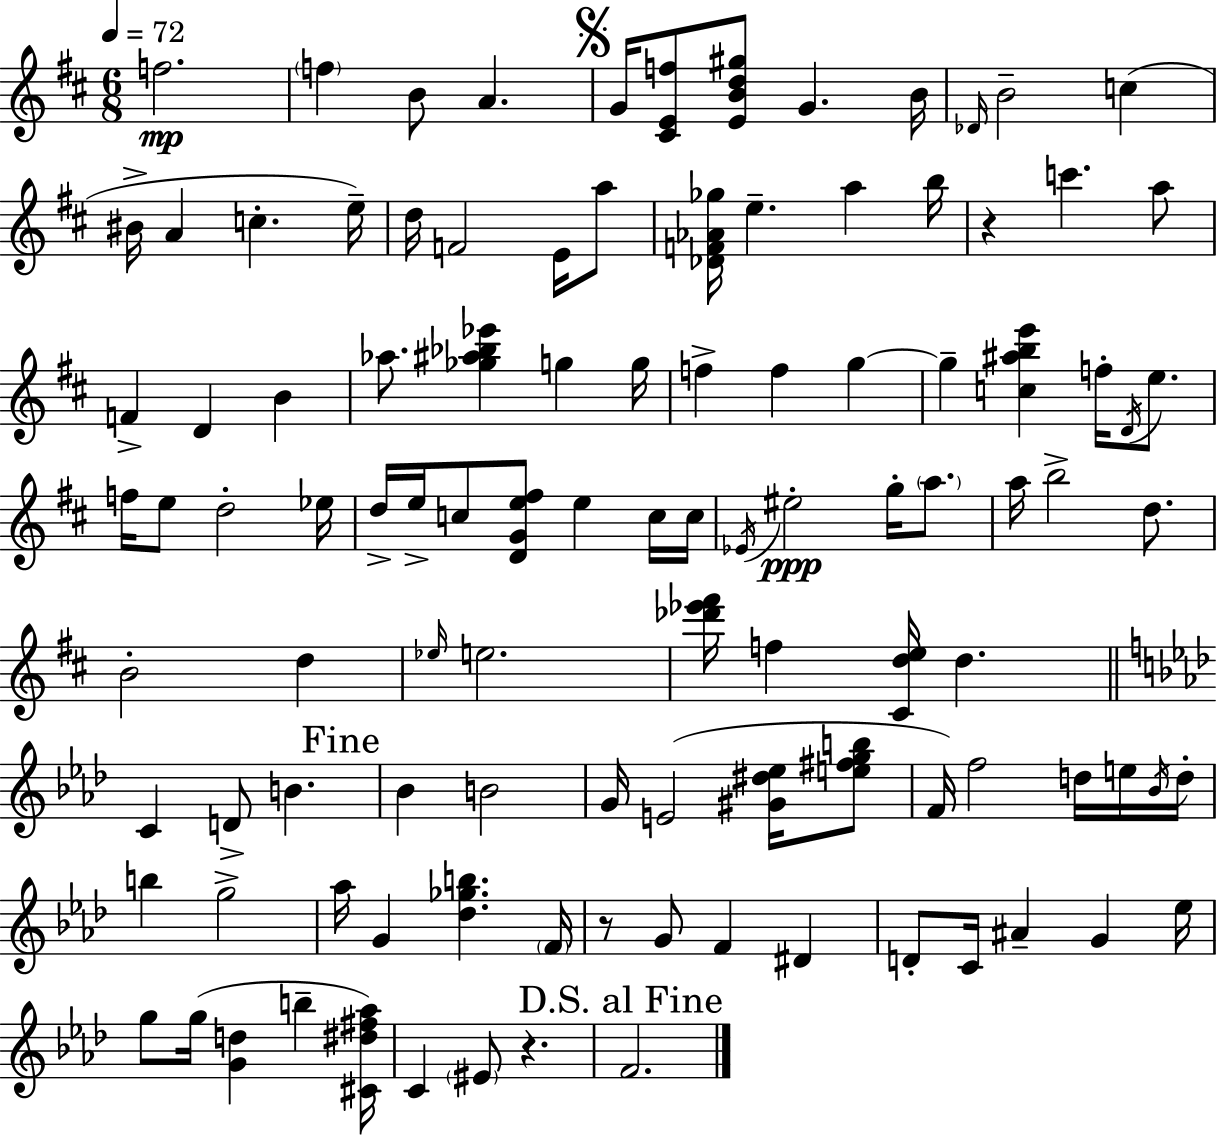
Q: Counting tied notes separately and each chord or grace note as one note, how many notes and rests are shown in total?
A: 107